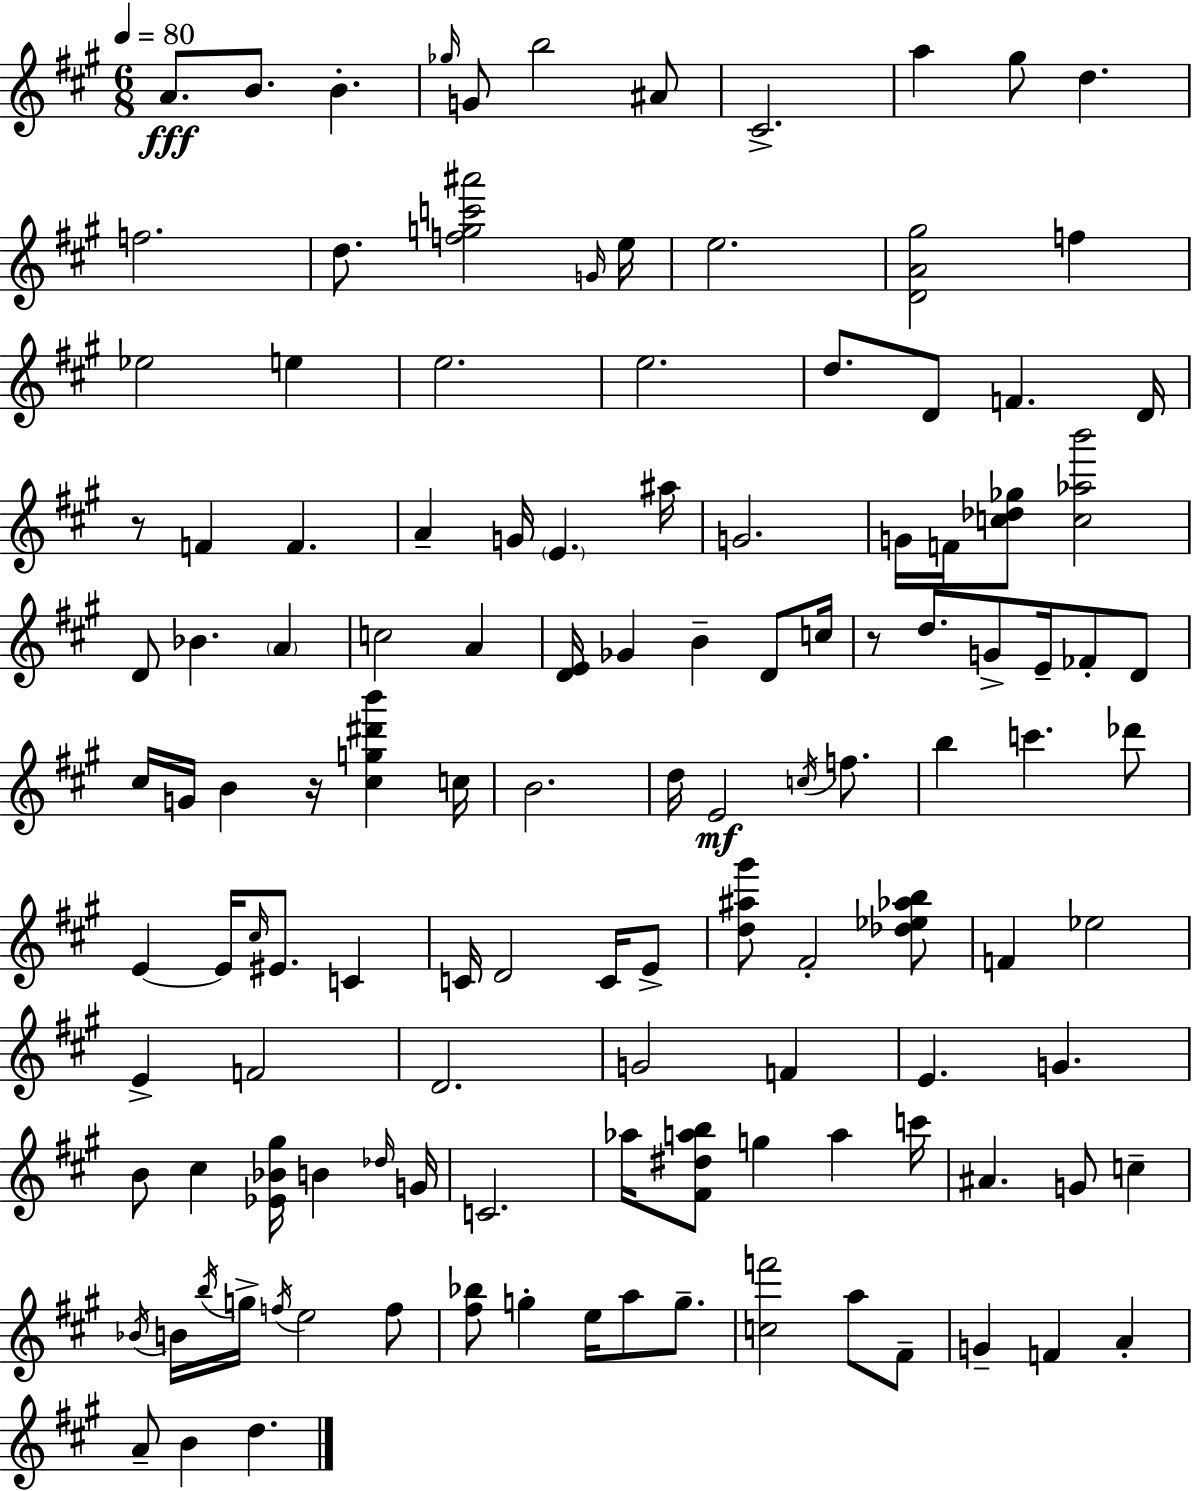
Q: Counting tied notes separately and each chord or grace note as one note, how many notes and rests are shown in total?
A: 126